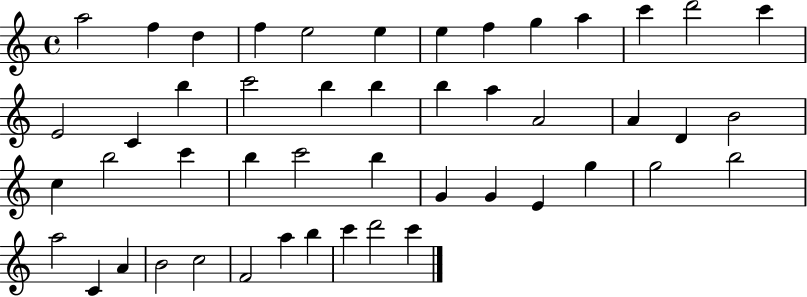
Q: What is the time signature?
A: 4/4